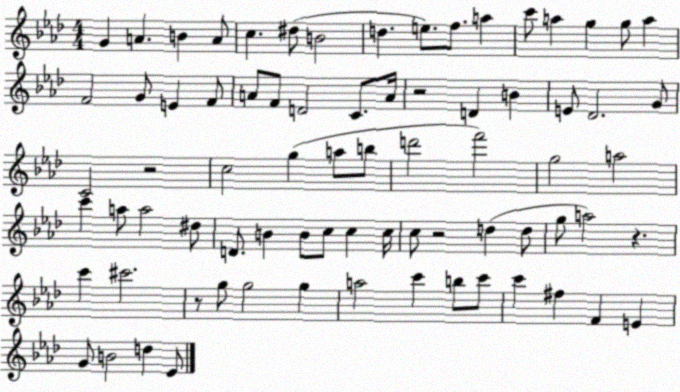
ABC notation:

X:1
T:
M:4/4
L:1/8
K:Ab
G2 =A3 =B2 =A | c3 (^d =B4 | =d3 =e3/2) f3/2 =a2 | c' =a2 g2 g =a2 |
F4 G =E2 F | =A F =D4 C3/2 =A/2 | z4 =D2 =B2 | =E D6 G |
C4 z4 | c4 (g2 =a =b | =d'4 f'4) | g4 =a4 |
c'2 =a =a4 ^d | =D3/2 =B2 =B c c2 c/2 | c z4 (=d2 =d | g =a4) z3 |
c'2 ^c'6 | z g g4 g2 | =a4 c'2 =b c' | c'2 ^f2 =F2 =E2 |
G =B4 =d2 E |]